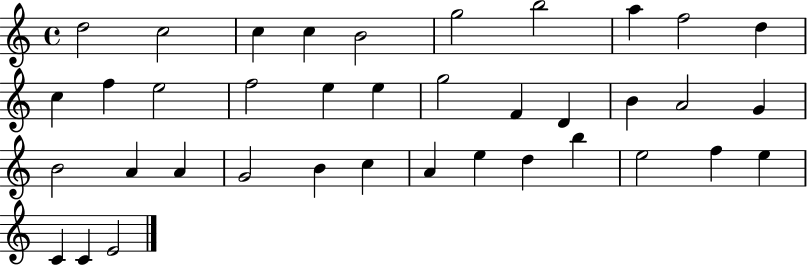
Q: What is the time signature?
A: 4/4